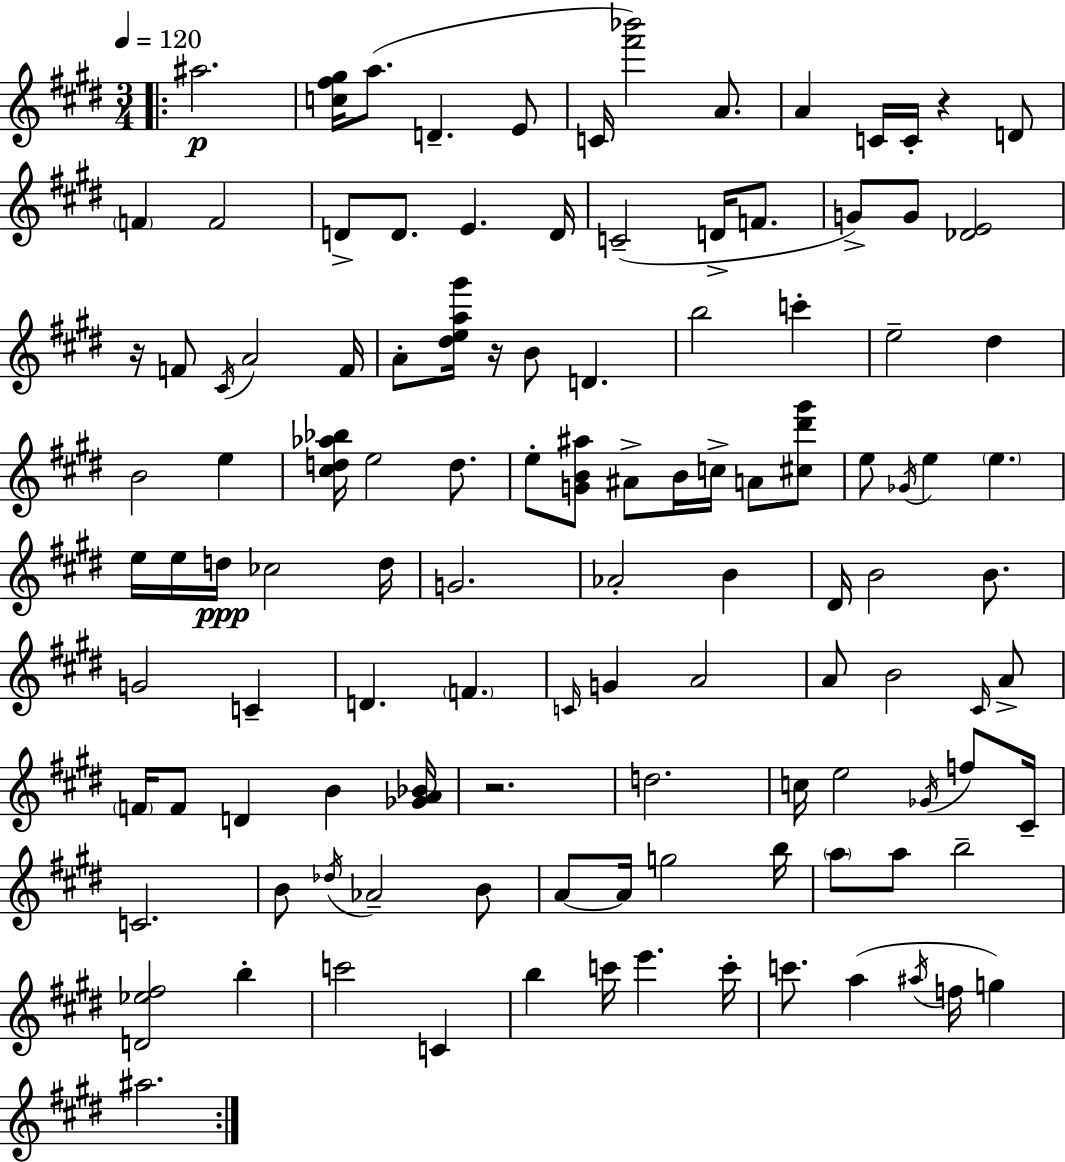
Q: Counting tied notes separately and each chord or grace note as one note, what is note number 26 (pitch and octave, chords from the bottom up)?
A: C#4